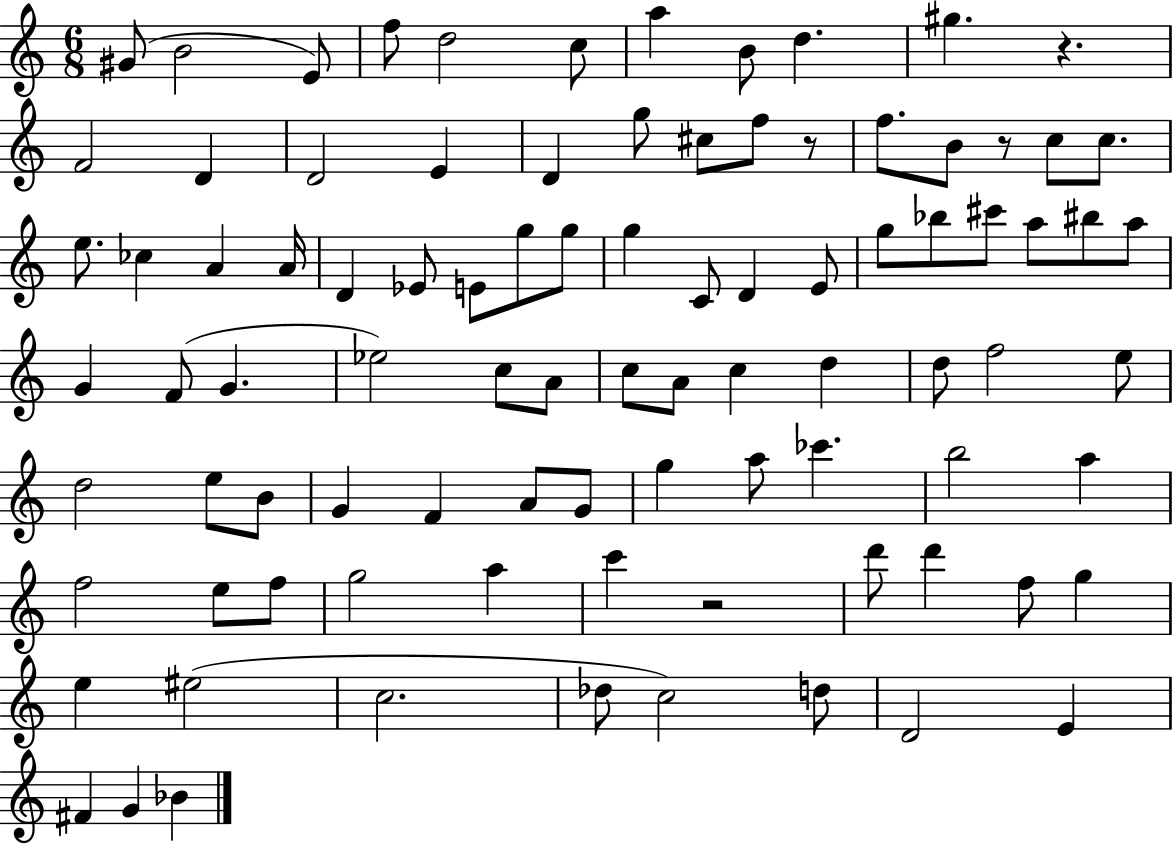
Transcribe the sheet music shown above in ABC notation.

X:1
T:
M:6/8
L:1/8
K:C
(^G B4 E) | f d4 c | a2 B d3 | ^g3 z3 |
F4 D2 | D4 E2 | D2 g ^c f z | f3/2 B z c c3/2 |
e3/2 _c2 A2 A/2 | D2 _E =E g g | g2 C D2 E | g _b ^c' a ^b a |
G2 (F G3 | _e4) c A | c A c2 d2 | d f4 e |
d4 e B | G2 F2 A G | g2 a _c'3 | b4 a2 |
f4 e f | g4 a2 | c'2 z4 | d' d'2 f g2 |
e2 (^e4 | c6 | _d c4) =d | D4 E2 |
^F2 G2 _B2 |]